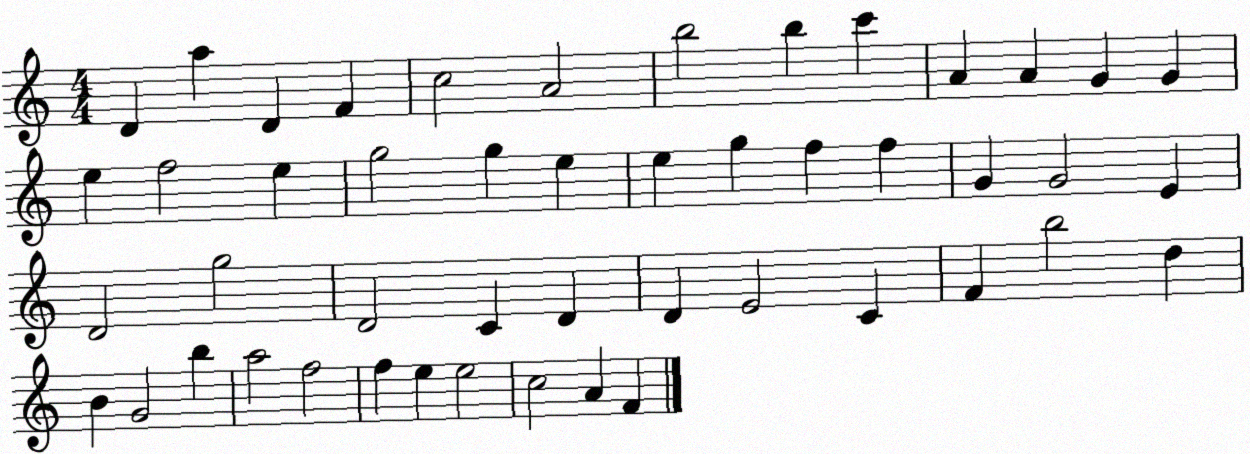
X:1
T:
M:4/4
L:1/8
K:C
D2 a2 D2 F2 | c4 A4 | b4 b2 c'2 | A2 A2 G2 G2 |
e2 f4 e2 | g4 g2 e2 | e2 g2 f2 f2 | G2 G4 E2 |
D4 g4 | D4 C2 D2 | D2 E4 C2 | F2 b4 d2 |
B2 G4 b2 | a4 f4 | f2 e2 e4 | c4 A2 F2 |]